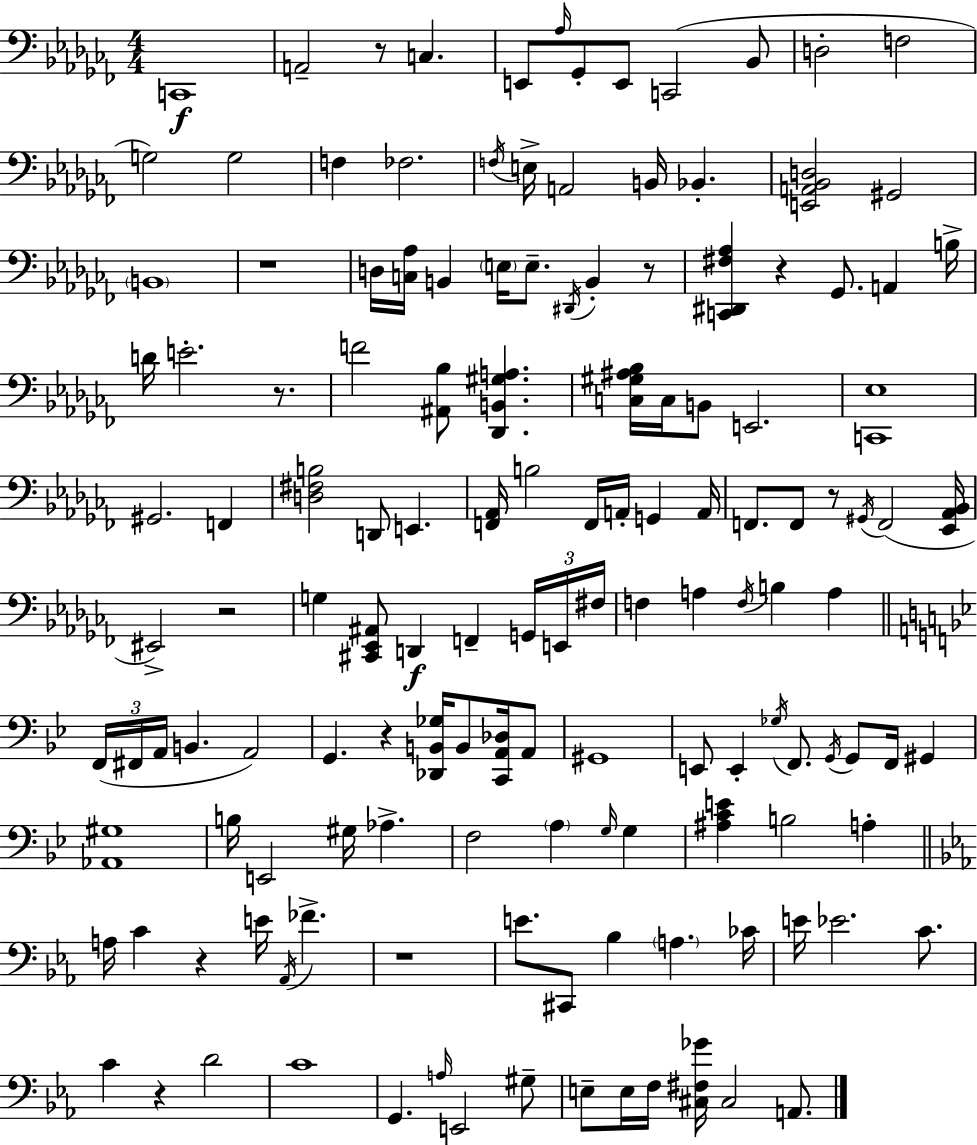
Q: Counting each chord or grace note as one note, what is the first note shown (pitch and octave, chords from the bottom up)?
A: C2